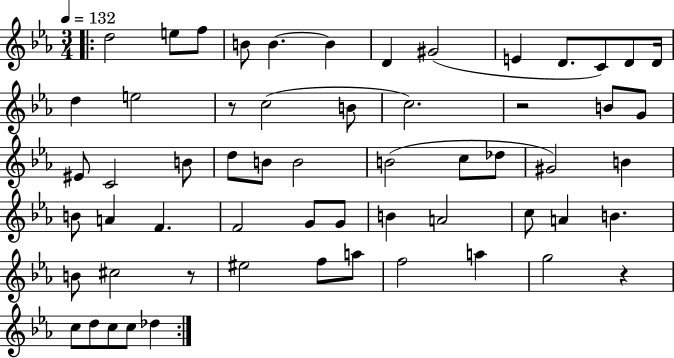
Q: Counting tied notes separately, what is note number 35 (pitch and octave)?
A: F4